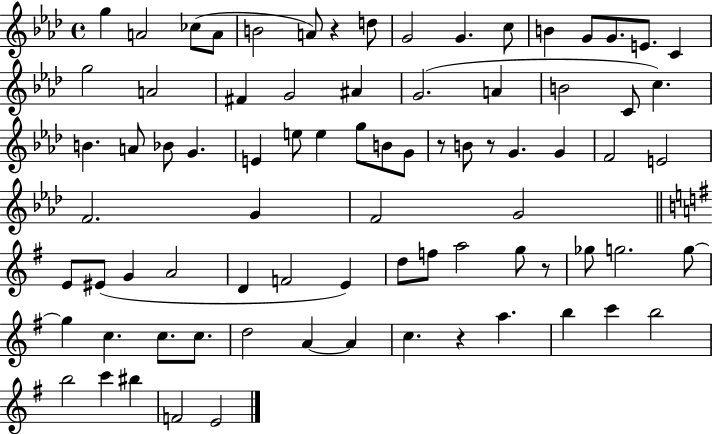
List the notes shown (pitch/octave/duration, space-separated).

G5/q A4/h Cb5/e A4/e B4/h A4/e R/q D5/e G4/h G4/q. C5/e B4/q G4/e G4/e. E4/e. C4/q G5/h A4/h F#4/q G4/h A#4/q G4/h. A4/q B4/h C4/e C5/q. B4/q. A4/e Bb4/e G4/q. E4/q E5/e E5/q G5/e B4/e G4/e R/e B4/e R/e G4/q. G4/q F4/h E4/h F4/h. G4/q F4/h G4/h E4/e E#4/e G4/q A4/h D4/q F4/h E4/q D5/e F5/e A5/h G5/e R/e Gb5/e G5/h. G5/e G5/q C5/q. C5/e. C5/e. D5/h A4/q A4/q C5/q. R/q A5/q. B5/q C6/q B5/h B5/h C6/q B#5/q F4/h E4/h